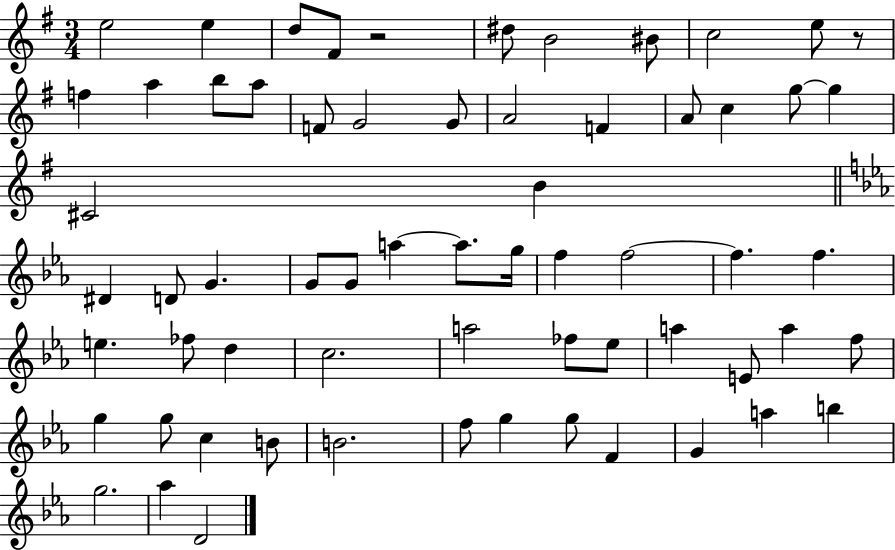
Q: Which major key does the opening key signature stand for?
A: G major